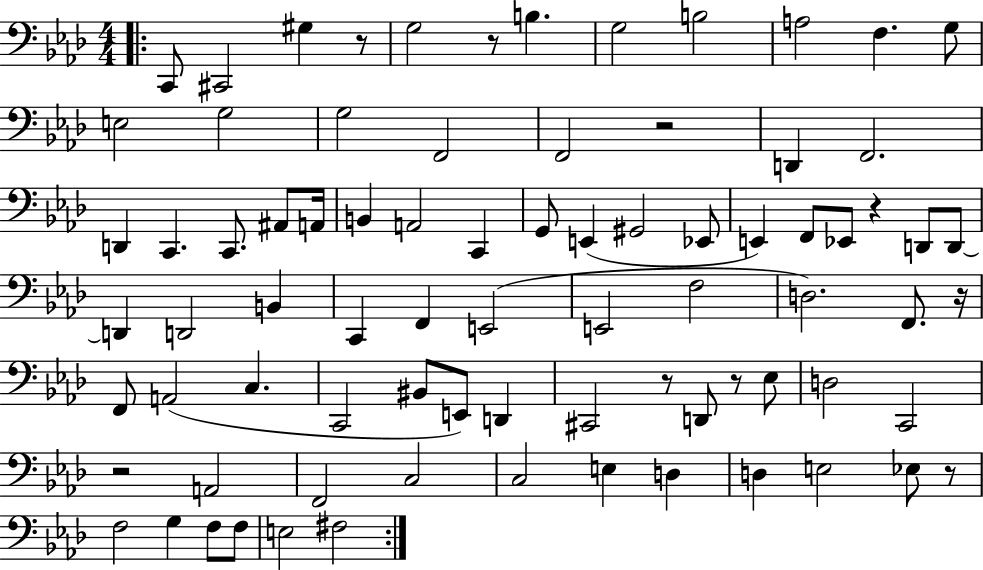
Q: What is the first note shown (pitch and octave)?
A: C2